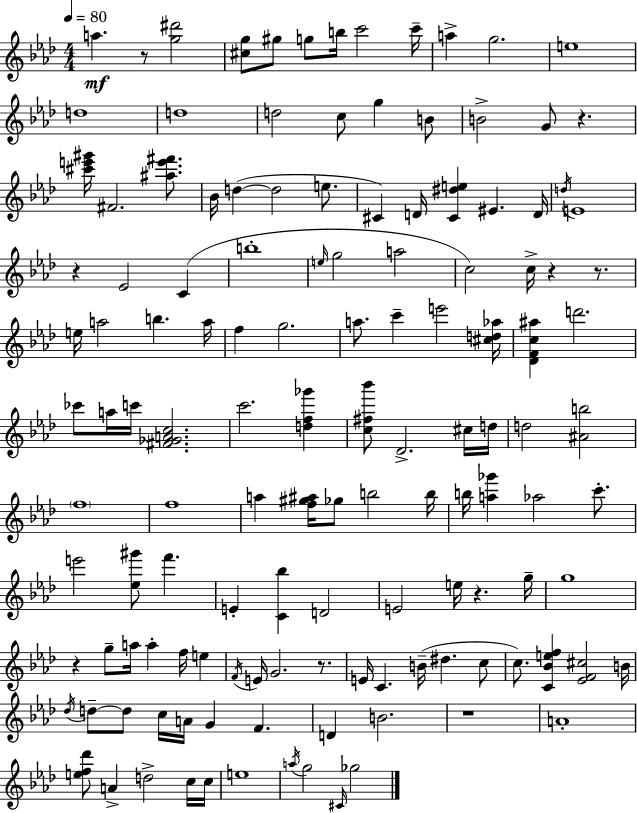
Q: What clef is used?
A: treble